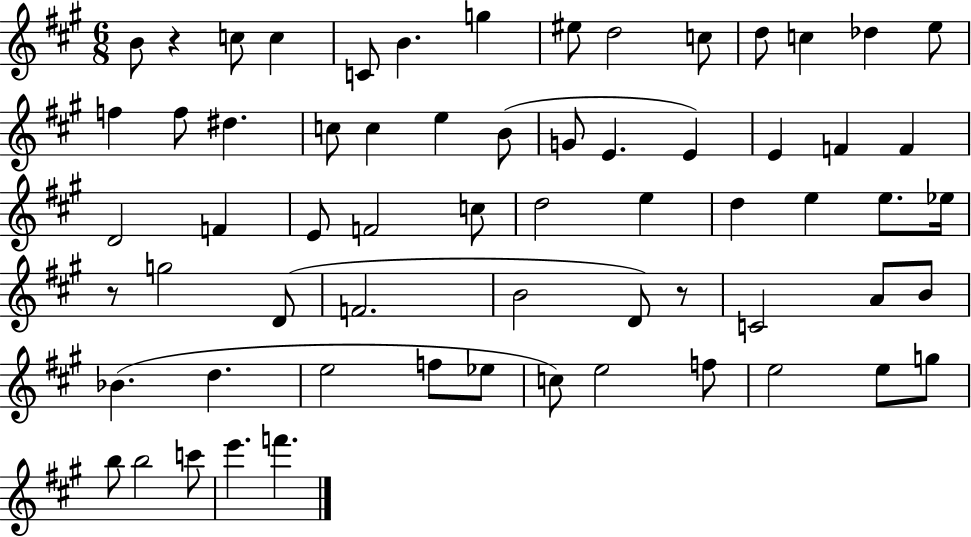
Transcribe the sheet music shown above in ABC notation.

X:1
T:
M:6/8
L:1/8
K:A
B z2 =c =c2 | =C B3 =g2 | ^e d4 =c | d =c2 _d2 e |
=f2 =f ^d3 | =c =c2 e2 (B | =G E3 E2) | E2 =F2 =F2 |
D4 =F2 | E =F4 =c | d4 e2 | d2 e2 e3/2 _e/2 |
z =g4 (D | =F6 | B4 D) z | =C4 A B |
(_B3 d3 | e4 =f _e | =c) e4 =f | e4 e =g |
b b4 =c' | e'3 =f'3 |]